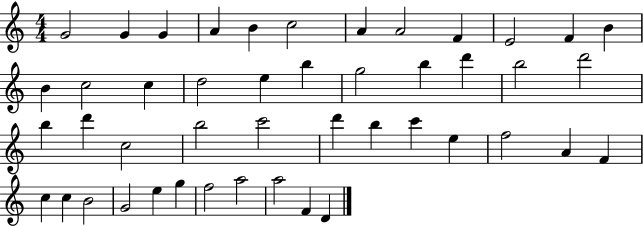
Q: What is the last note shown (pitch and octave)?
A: D4